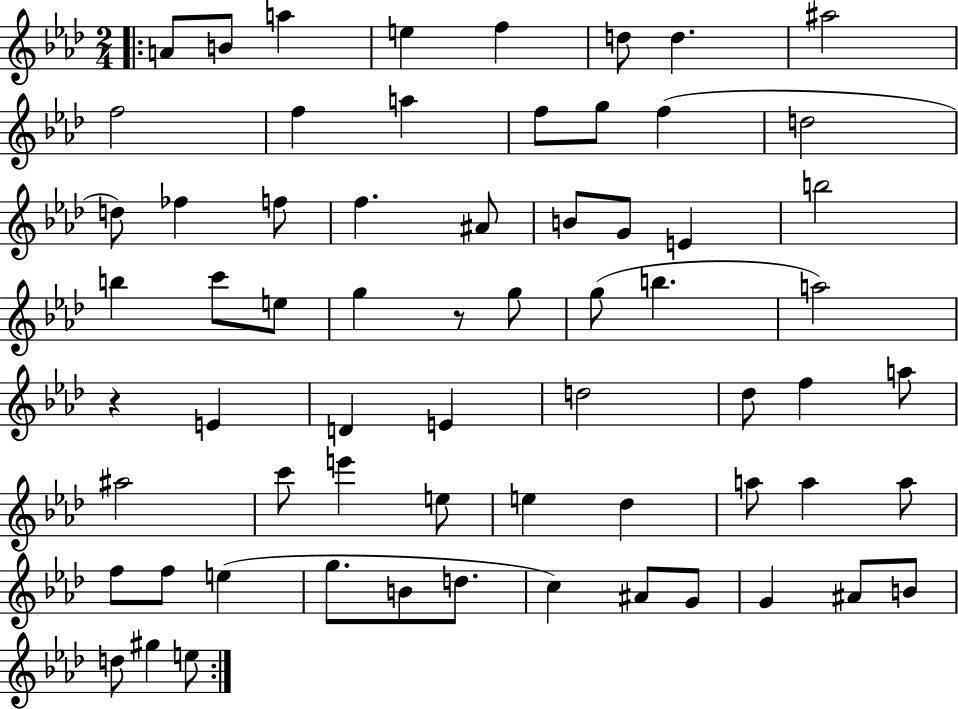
{
  \clef treble
  \numericTimeSignature
  \time 2/4
  \key aes \major
  \repeat volta 2 { \bar ".|:" a'8 b'8 a''4 | e''4 f''4 | d''8 d''4. | ais''2 | \break f''2 | f''4 a''4 | f''8 g''8 f''4( | d''2 | \break d''8) fes''4 f''8 | f''4. ais'8 | b'8 g'8 e'4 | b''2 | \break b''4 c'''8 e''8 | g''4 r8 g''8 | g''8( b''4. | a''2) | \break r4 e'4 | d'4 e'4 | d''2 | des''8 f''4 a''8 | \break ais''2 | c'''8 e'''4 e''8 | e''4 des''4 | a''8 a''4 a''8 | \break f''8 f''8 e''4( | g''8. b'8 d''8. | c''4) ais'8 g'8 | g'4 ais'8 b'8 | \break d''8 gis''4 e''8 | }
}